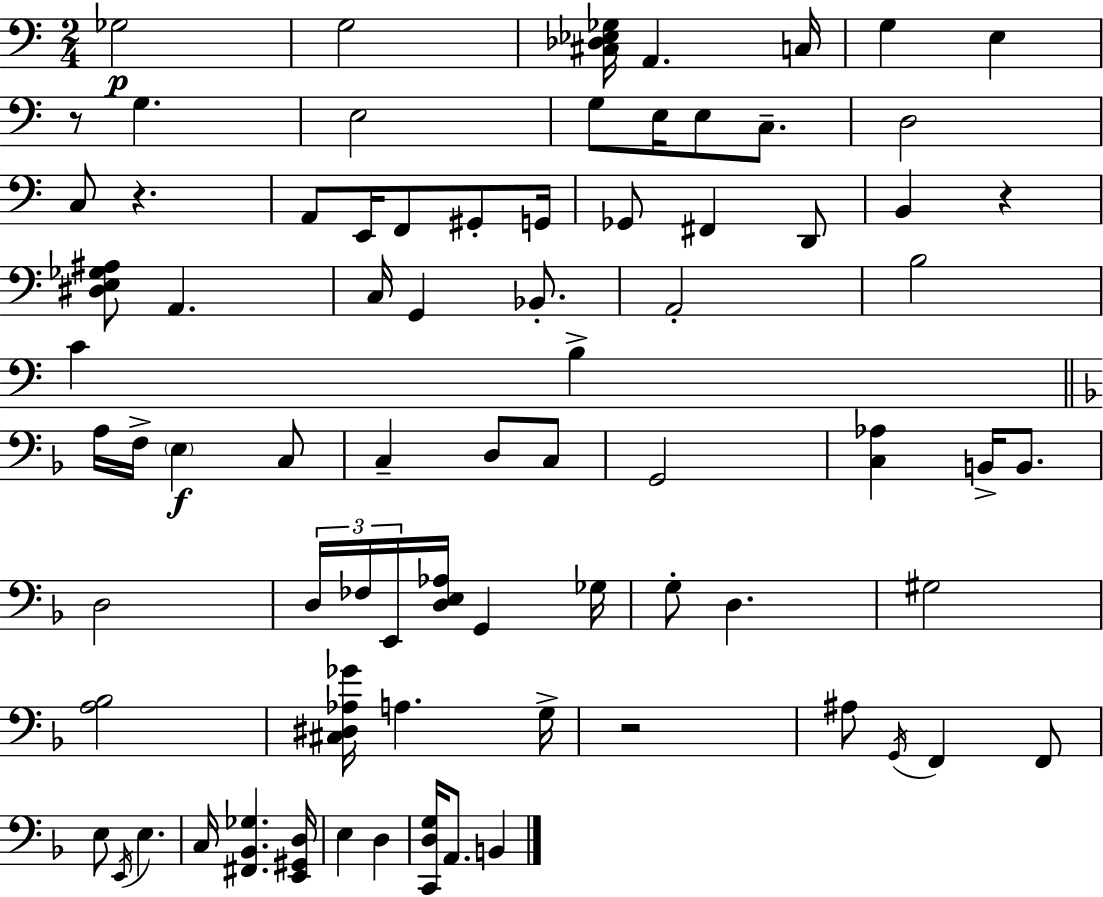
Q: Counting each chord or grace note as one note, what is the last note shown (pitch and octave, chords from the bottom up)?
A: B2